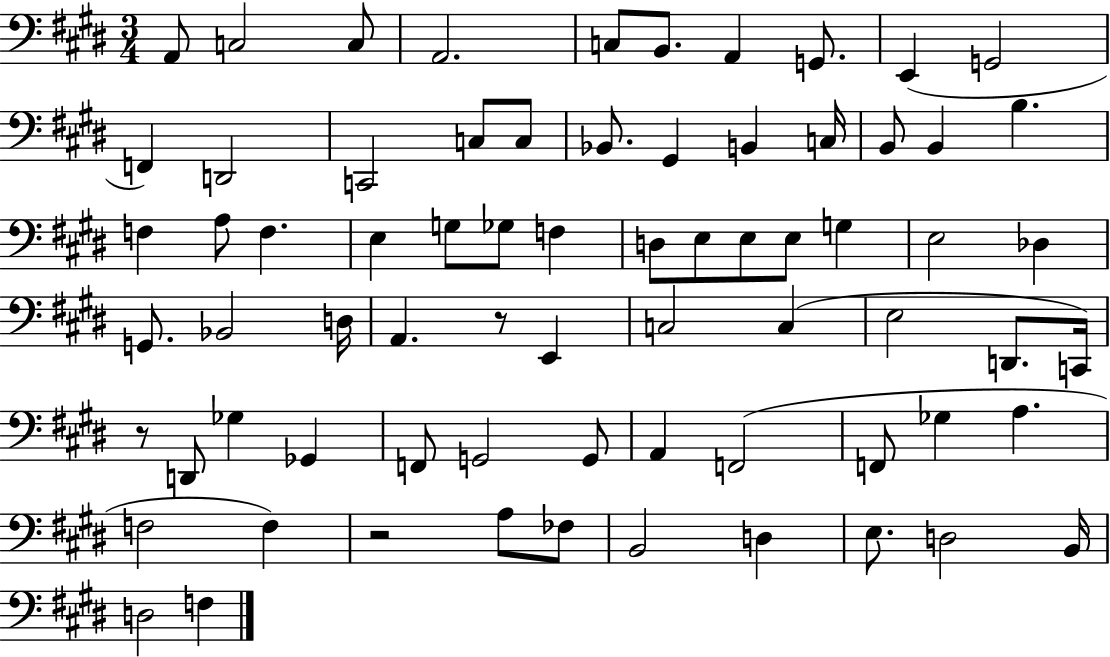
X:1
T:
M:3/4
L:1/8
K:E clef=bass
A,, =C,4 =C, | A,,6 | =C, B,,3/2 A,,2 =G,,3/2 | (E,,2 =G,,4 |
=F,,2) =D,,4 | =C,,4 =C, =C, | _B,,3/2 G,,2 =B,,2 =C,/2 | B,, B,,2 B,3 |
=F,2 A, =F,3 | E,2 =G, _G, =F,2 | =D, E, E, E, =G,2 | E,4 _D,2 |
=G,,3/2 _B,,4 =D,/2 | A,,3 z E,,2 | =C,4 (=C,2 | E,4 =D,,3/2 =C,,/2) |
z =D,, _G,2 _G,,2 | =F,, =G,,4 =G,, | A,,2 (=F,,4 | =F,, _G,2 A,3 |
=F,4 =F,2) | z4 A, _F, | B,,4 =D,2 | E,3/2 =D,4 B,,/2 |
=D,4 =F,2 |]